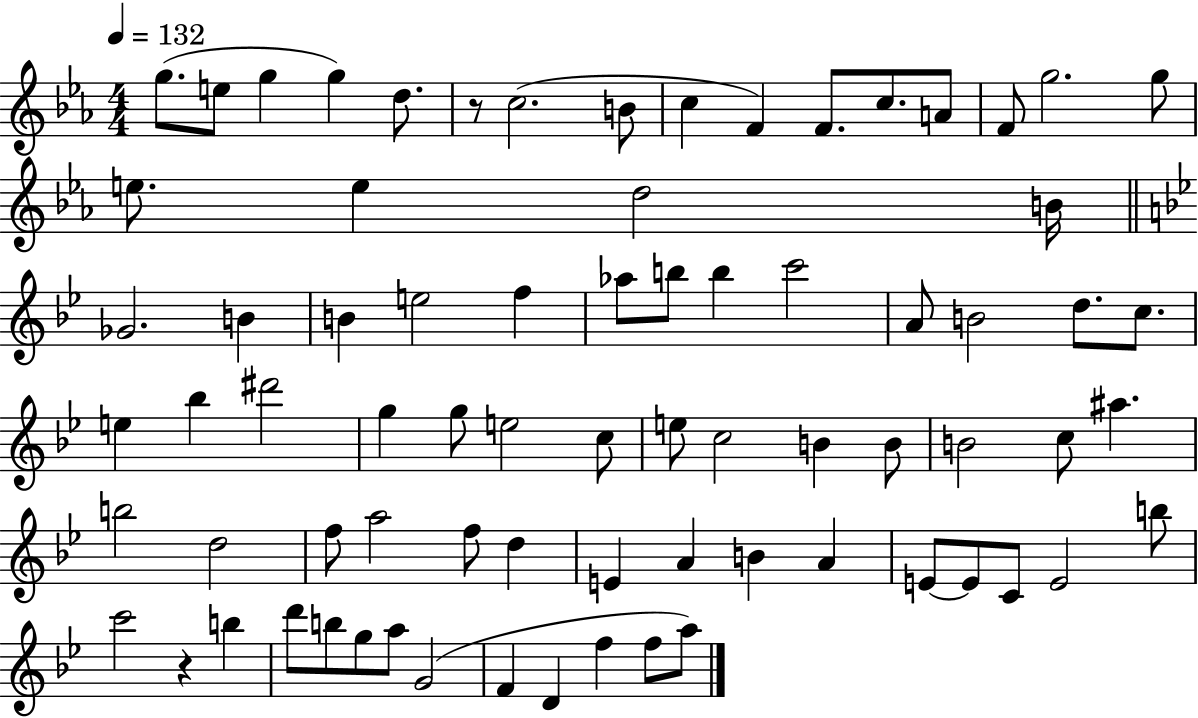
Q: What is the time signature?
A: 4/4